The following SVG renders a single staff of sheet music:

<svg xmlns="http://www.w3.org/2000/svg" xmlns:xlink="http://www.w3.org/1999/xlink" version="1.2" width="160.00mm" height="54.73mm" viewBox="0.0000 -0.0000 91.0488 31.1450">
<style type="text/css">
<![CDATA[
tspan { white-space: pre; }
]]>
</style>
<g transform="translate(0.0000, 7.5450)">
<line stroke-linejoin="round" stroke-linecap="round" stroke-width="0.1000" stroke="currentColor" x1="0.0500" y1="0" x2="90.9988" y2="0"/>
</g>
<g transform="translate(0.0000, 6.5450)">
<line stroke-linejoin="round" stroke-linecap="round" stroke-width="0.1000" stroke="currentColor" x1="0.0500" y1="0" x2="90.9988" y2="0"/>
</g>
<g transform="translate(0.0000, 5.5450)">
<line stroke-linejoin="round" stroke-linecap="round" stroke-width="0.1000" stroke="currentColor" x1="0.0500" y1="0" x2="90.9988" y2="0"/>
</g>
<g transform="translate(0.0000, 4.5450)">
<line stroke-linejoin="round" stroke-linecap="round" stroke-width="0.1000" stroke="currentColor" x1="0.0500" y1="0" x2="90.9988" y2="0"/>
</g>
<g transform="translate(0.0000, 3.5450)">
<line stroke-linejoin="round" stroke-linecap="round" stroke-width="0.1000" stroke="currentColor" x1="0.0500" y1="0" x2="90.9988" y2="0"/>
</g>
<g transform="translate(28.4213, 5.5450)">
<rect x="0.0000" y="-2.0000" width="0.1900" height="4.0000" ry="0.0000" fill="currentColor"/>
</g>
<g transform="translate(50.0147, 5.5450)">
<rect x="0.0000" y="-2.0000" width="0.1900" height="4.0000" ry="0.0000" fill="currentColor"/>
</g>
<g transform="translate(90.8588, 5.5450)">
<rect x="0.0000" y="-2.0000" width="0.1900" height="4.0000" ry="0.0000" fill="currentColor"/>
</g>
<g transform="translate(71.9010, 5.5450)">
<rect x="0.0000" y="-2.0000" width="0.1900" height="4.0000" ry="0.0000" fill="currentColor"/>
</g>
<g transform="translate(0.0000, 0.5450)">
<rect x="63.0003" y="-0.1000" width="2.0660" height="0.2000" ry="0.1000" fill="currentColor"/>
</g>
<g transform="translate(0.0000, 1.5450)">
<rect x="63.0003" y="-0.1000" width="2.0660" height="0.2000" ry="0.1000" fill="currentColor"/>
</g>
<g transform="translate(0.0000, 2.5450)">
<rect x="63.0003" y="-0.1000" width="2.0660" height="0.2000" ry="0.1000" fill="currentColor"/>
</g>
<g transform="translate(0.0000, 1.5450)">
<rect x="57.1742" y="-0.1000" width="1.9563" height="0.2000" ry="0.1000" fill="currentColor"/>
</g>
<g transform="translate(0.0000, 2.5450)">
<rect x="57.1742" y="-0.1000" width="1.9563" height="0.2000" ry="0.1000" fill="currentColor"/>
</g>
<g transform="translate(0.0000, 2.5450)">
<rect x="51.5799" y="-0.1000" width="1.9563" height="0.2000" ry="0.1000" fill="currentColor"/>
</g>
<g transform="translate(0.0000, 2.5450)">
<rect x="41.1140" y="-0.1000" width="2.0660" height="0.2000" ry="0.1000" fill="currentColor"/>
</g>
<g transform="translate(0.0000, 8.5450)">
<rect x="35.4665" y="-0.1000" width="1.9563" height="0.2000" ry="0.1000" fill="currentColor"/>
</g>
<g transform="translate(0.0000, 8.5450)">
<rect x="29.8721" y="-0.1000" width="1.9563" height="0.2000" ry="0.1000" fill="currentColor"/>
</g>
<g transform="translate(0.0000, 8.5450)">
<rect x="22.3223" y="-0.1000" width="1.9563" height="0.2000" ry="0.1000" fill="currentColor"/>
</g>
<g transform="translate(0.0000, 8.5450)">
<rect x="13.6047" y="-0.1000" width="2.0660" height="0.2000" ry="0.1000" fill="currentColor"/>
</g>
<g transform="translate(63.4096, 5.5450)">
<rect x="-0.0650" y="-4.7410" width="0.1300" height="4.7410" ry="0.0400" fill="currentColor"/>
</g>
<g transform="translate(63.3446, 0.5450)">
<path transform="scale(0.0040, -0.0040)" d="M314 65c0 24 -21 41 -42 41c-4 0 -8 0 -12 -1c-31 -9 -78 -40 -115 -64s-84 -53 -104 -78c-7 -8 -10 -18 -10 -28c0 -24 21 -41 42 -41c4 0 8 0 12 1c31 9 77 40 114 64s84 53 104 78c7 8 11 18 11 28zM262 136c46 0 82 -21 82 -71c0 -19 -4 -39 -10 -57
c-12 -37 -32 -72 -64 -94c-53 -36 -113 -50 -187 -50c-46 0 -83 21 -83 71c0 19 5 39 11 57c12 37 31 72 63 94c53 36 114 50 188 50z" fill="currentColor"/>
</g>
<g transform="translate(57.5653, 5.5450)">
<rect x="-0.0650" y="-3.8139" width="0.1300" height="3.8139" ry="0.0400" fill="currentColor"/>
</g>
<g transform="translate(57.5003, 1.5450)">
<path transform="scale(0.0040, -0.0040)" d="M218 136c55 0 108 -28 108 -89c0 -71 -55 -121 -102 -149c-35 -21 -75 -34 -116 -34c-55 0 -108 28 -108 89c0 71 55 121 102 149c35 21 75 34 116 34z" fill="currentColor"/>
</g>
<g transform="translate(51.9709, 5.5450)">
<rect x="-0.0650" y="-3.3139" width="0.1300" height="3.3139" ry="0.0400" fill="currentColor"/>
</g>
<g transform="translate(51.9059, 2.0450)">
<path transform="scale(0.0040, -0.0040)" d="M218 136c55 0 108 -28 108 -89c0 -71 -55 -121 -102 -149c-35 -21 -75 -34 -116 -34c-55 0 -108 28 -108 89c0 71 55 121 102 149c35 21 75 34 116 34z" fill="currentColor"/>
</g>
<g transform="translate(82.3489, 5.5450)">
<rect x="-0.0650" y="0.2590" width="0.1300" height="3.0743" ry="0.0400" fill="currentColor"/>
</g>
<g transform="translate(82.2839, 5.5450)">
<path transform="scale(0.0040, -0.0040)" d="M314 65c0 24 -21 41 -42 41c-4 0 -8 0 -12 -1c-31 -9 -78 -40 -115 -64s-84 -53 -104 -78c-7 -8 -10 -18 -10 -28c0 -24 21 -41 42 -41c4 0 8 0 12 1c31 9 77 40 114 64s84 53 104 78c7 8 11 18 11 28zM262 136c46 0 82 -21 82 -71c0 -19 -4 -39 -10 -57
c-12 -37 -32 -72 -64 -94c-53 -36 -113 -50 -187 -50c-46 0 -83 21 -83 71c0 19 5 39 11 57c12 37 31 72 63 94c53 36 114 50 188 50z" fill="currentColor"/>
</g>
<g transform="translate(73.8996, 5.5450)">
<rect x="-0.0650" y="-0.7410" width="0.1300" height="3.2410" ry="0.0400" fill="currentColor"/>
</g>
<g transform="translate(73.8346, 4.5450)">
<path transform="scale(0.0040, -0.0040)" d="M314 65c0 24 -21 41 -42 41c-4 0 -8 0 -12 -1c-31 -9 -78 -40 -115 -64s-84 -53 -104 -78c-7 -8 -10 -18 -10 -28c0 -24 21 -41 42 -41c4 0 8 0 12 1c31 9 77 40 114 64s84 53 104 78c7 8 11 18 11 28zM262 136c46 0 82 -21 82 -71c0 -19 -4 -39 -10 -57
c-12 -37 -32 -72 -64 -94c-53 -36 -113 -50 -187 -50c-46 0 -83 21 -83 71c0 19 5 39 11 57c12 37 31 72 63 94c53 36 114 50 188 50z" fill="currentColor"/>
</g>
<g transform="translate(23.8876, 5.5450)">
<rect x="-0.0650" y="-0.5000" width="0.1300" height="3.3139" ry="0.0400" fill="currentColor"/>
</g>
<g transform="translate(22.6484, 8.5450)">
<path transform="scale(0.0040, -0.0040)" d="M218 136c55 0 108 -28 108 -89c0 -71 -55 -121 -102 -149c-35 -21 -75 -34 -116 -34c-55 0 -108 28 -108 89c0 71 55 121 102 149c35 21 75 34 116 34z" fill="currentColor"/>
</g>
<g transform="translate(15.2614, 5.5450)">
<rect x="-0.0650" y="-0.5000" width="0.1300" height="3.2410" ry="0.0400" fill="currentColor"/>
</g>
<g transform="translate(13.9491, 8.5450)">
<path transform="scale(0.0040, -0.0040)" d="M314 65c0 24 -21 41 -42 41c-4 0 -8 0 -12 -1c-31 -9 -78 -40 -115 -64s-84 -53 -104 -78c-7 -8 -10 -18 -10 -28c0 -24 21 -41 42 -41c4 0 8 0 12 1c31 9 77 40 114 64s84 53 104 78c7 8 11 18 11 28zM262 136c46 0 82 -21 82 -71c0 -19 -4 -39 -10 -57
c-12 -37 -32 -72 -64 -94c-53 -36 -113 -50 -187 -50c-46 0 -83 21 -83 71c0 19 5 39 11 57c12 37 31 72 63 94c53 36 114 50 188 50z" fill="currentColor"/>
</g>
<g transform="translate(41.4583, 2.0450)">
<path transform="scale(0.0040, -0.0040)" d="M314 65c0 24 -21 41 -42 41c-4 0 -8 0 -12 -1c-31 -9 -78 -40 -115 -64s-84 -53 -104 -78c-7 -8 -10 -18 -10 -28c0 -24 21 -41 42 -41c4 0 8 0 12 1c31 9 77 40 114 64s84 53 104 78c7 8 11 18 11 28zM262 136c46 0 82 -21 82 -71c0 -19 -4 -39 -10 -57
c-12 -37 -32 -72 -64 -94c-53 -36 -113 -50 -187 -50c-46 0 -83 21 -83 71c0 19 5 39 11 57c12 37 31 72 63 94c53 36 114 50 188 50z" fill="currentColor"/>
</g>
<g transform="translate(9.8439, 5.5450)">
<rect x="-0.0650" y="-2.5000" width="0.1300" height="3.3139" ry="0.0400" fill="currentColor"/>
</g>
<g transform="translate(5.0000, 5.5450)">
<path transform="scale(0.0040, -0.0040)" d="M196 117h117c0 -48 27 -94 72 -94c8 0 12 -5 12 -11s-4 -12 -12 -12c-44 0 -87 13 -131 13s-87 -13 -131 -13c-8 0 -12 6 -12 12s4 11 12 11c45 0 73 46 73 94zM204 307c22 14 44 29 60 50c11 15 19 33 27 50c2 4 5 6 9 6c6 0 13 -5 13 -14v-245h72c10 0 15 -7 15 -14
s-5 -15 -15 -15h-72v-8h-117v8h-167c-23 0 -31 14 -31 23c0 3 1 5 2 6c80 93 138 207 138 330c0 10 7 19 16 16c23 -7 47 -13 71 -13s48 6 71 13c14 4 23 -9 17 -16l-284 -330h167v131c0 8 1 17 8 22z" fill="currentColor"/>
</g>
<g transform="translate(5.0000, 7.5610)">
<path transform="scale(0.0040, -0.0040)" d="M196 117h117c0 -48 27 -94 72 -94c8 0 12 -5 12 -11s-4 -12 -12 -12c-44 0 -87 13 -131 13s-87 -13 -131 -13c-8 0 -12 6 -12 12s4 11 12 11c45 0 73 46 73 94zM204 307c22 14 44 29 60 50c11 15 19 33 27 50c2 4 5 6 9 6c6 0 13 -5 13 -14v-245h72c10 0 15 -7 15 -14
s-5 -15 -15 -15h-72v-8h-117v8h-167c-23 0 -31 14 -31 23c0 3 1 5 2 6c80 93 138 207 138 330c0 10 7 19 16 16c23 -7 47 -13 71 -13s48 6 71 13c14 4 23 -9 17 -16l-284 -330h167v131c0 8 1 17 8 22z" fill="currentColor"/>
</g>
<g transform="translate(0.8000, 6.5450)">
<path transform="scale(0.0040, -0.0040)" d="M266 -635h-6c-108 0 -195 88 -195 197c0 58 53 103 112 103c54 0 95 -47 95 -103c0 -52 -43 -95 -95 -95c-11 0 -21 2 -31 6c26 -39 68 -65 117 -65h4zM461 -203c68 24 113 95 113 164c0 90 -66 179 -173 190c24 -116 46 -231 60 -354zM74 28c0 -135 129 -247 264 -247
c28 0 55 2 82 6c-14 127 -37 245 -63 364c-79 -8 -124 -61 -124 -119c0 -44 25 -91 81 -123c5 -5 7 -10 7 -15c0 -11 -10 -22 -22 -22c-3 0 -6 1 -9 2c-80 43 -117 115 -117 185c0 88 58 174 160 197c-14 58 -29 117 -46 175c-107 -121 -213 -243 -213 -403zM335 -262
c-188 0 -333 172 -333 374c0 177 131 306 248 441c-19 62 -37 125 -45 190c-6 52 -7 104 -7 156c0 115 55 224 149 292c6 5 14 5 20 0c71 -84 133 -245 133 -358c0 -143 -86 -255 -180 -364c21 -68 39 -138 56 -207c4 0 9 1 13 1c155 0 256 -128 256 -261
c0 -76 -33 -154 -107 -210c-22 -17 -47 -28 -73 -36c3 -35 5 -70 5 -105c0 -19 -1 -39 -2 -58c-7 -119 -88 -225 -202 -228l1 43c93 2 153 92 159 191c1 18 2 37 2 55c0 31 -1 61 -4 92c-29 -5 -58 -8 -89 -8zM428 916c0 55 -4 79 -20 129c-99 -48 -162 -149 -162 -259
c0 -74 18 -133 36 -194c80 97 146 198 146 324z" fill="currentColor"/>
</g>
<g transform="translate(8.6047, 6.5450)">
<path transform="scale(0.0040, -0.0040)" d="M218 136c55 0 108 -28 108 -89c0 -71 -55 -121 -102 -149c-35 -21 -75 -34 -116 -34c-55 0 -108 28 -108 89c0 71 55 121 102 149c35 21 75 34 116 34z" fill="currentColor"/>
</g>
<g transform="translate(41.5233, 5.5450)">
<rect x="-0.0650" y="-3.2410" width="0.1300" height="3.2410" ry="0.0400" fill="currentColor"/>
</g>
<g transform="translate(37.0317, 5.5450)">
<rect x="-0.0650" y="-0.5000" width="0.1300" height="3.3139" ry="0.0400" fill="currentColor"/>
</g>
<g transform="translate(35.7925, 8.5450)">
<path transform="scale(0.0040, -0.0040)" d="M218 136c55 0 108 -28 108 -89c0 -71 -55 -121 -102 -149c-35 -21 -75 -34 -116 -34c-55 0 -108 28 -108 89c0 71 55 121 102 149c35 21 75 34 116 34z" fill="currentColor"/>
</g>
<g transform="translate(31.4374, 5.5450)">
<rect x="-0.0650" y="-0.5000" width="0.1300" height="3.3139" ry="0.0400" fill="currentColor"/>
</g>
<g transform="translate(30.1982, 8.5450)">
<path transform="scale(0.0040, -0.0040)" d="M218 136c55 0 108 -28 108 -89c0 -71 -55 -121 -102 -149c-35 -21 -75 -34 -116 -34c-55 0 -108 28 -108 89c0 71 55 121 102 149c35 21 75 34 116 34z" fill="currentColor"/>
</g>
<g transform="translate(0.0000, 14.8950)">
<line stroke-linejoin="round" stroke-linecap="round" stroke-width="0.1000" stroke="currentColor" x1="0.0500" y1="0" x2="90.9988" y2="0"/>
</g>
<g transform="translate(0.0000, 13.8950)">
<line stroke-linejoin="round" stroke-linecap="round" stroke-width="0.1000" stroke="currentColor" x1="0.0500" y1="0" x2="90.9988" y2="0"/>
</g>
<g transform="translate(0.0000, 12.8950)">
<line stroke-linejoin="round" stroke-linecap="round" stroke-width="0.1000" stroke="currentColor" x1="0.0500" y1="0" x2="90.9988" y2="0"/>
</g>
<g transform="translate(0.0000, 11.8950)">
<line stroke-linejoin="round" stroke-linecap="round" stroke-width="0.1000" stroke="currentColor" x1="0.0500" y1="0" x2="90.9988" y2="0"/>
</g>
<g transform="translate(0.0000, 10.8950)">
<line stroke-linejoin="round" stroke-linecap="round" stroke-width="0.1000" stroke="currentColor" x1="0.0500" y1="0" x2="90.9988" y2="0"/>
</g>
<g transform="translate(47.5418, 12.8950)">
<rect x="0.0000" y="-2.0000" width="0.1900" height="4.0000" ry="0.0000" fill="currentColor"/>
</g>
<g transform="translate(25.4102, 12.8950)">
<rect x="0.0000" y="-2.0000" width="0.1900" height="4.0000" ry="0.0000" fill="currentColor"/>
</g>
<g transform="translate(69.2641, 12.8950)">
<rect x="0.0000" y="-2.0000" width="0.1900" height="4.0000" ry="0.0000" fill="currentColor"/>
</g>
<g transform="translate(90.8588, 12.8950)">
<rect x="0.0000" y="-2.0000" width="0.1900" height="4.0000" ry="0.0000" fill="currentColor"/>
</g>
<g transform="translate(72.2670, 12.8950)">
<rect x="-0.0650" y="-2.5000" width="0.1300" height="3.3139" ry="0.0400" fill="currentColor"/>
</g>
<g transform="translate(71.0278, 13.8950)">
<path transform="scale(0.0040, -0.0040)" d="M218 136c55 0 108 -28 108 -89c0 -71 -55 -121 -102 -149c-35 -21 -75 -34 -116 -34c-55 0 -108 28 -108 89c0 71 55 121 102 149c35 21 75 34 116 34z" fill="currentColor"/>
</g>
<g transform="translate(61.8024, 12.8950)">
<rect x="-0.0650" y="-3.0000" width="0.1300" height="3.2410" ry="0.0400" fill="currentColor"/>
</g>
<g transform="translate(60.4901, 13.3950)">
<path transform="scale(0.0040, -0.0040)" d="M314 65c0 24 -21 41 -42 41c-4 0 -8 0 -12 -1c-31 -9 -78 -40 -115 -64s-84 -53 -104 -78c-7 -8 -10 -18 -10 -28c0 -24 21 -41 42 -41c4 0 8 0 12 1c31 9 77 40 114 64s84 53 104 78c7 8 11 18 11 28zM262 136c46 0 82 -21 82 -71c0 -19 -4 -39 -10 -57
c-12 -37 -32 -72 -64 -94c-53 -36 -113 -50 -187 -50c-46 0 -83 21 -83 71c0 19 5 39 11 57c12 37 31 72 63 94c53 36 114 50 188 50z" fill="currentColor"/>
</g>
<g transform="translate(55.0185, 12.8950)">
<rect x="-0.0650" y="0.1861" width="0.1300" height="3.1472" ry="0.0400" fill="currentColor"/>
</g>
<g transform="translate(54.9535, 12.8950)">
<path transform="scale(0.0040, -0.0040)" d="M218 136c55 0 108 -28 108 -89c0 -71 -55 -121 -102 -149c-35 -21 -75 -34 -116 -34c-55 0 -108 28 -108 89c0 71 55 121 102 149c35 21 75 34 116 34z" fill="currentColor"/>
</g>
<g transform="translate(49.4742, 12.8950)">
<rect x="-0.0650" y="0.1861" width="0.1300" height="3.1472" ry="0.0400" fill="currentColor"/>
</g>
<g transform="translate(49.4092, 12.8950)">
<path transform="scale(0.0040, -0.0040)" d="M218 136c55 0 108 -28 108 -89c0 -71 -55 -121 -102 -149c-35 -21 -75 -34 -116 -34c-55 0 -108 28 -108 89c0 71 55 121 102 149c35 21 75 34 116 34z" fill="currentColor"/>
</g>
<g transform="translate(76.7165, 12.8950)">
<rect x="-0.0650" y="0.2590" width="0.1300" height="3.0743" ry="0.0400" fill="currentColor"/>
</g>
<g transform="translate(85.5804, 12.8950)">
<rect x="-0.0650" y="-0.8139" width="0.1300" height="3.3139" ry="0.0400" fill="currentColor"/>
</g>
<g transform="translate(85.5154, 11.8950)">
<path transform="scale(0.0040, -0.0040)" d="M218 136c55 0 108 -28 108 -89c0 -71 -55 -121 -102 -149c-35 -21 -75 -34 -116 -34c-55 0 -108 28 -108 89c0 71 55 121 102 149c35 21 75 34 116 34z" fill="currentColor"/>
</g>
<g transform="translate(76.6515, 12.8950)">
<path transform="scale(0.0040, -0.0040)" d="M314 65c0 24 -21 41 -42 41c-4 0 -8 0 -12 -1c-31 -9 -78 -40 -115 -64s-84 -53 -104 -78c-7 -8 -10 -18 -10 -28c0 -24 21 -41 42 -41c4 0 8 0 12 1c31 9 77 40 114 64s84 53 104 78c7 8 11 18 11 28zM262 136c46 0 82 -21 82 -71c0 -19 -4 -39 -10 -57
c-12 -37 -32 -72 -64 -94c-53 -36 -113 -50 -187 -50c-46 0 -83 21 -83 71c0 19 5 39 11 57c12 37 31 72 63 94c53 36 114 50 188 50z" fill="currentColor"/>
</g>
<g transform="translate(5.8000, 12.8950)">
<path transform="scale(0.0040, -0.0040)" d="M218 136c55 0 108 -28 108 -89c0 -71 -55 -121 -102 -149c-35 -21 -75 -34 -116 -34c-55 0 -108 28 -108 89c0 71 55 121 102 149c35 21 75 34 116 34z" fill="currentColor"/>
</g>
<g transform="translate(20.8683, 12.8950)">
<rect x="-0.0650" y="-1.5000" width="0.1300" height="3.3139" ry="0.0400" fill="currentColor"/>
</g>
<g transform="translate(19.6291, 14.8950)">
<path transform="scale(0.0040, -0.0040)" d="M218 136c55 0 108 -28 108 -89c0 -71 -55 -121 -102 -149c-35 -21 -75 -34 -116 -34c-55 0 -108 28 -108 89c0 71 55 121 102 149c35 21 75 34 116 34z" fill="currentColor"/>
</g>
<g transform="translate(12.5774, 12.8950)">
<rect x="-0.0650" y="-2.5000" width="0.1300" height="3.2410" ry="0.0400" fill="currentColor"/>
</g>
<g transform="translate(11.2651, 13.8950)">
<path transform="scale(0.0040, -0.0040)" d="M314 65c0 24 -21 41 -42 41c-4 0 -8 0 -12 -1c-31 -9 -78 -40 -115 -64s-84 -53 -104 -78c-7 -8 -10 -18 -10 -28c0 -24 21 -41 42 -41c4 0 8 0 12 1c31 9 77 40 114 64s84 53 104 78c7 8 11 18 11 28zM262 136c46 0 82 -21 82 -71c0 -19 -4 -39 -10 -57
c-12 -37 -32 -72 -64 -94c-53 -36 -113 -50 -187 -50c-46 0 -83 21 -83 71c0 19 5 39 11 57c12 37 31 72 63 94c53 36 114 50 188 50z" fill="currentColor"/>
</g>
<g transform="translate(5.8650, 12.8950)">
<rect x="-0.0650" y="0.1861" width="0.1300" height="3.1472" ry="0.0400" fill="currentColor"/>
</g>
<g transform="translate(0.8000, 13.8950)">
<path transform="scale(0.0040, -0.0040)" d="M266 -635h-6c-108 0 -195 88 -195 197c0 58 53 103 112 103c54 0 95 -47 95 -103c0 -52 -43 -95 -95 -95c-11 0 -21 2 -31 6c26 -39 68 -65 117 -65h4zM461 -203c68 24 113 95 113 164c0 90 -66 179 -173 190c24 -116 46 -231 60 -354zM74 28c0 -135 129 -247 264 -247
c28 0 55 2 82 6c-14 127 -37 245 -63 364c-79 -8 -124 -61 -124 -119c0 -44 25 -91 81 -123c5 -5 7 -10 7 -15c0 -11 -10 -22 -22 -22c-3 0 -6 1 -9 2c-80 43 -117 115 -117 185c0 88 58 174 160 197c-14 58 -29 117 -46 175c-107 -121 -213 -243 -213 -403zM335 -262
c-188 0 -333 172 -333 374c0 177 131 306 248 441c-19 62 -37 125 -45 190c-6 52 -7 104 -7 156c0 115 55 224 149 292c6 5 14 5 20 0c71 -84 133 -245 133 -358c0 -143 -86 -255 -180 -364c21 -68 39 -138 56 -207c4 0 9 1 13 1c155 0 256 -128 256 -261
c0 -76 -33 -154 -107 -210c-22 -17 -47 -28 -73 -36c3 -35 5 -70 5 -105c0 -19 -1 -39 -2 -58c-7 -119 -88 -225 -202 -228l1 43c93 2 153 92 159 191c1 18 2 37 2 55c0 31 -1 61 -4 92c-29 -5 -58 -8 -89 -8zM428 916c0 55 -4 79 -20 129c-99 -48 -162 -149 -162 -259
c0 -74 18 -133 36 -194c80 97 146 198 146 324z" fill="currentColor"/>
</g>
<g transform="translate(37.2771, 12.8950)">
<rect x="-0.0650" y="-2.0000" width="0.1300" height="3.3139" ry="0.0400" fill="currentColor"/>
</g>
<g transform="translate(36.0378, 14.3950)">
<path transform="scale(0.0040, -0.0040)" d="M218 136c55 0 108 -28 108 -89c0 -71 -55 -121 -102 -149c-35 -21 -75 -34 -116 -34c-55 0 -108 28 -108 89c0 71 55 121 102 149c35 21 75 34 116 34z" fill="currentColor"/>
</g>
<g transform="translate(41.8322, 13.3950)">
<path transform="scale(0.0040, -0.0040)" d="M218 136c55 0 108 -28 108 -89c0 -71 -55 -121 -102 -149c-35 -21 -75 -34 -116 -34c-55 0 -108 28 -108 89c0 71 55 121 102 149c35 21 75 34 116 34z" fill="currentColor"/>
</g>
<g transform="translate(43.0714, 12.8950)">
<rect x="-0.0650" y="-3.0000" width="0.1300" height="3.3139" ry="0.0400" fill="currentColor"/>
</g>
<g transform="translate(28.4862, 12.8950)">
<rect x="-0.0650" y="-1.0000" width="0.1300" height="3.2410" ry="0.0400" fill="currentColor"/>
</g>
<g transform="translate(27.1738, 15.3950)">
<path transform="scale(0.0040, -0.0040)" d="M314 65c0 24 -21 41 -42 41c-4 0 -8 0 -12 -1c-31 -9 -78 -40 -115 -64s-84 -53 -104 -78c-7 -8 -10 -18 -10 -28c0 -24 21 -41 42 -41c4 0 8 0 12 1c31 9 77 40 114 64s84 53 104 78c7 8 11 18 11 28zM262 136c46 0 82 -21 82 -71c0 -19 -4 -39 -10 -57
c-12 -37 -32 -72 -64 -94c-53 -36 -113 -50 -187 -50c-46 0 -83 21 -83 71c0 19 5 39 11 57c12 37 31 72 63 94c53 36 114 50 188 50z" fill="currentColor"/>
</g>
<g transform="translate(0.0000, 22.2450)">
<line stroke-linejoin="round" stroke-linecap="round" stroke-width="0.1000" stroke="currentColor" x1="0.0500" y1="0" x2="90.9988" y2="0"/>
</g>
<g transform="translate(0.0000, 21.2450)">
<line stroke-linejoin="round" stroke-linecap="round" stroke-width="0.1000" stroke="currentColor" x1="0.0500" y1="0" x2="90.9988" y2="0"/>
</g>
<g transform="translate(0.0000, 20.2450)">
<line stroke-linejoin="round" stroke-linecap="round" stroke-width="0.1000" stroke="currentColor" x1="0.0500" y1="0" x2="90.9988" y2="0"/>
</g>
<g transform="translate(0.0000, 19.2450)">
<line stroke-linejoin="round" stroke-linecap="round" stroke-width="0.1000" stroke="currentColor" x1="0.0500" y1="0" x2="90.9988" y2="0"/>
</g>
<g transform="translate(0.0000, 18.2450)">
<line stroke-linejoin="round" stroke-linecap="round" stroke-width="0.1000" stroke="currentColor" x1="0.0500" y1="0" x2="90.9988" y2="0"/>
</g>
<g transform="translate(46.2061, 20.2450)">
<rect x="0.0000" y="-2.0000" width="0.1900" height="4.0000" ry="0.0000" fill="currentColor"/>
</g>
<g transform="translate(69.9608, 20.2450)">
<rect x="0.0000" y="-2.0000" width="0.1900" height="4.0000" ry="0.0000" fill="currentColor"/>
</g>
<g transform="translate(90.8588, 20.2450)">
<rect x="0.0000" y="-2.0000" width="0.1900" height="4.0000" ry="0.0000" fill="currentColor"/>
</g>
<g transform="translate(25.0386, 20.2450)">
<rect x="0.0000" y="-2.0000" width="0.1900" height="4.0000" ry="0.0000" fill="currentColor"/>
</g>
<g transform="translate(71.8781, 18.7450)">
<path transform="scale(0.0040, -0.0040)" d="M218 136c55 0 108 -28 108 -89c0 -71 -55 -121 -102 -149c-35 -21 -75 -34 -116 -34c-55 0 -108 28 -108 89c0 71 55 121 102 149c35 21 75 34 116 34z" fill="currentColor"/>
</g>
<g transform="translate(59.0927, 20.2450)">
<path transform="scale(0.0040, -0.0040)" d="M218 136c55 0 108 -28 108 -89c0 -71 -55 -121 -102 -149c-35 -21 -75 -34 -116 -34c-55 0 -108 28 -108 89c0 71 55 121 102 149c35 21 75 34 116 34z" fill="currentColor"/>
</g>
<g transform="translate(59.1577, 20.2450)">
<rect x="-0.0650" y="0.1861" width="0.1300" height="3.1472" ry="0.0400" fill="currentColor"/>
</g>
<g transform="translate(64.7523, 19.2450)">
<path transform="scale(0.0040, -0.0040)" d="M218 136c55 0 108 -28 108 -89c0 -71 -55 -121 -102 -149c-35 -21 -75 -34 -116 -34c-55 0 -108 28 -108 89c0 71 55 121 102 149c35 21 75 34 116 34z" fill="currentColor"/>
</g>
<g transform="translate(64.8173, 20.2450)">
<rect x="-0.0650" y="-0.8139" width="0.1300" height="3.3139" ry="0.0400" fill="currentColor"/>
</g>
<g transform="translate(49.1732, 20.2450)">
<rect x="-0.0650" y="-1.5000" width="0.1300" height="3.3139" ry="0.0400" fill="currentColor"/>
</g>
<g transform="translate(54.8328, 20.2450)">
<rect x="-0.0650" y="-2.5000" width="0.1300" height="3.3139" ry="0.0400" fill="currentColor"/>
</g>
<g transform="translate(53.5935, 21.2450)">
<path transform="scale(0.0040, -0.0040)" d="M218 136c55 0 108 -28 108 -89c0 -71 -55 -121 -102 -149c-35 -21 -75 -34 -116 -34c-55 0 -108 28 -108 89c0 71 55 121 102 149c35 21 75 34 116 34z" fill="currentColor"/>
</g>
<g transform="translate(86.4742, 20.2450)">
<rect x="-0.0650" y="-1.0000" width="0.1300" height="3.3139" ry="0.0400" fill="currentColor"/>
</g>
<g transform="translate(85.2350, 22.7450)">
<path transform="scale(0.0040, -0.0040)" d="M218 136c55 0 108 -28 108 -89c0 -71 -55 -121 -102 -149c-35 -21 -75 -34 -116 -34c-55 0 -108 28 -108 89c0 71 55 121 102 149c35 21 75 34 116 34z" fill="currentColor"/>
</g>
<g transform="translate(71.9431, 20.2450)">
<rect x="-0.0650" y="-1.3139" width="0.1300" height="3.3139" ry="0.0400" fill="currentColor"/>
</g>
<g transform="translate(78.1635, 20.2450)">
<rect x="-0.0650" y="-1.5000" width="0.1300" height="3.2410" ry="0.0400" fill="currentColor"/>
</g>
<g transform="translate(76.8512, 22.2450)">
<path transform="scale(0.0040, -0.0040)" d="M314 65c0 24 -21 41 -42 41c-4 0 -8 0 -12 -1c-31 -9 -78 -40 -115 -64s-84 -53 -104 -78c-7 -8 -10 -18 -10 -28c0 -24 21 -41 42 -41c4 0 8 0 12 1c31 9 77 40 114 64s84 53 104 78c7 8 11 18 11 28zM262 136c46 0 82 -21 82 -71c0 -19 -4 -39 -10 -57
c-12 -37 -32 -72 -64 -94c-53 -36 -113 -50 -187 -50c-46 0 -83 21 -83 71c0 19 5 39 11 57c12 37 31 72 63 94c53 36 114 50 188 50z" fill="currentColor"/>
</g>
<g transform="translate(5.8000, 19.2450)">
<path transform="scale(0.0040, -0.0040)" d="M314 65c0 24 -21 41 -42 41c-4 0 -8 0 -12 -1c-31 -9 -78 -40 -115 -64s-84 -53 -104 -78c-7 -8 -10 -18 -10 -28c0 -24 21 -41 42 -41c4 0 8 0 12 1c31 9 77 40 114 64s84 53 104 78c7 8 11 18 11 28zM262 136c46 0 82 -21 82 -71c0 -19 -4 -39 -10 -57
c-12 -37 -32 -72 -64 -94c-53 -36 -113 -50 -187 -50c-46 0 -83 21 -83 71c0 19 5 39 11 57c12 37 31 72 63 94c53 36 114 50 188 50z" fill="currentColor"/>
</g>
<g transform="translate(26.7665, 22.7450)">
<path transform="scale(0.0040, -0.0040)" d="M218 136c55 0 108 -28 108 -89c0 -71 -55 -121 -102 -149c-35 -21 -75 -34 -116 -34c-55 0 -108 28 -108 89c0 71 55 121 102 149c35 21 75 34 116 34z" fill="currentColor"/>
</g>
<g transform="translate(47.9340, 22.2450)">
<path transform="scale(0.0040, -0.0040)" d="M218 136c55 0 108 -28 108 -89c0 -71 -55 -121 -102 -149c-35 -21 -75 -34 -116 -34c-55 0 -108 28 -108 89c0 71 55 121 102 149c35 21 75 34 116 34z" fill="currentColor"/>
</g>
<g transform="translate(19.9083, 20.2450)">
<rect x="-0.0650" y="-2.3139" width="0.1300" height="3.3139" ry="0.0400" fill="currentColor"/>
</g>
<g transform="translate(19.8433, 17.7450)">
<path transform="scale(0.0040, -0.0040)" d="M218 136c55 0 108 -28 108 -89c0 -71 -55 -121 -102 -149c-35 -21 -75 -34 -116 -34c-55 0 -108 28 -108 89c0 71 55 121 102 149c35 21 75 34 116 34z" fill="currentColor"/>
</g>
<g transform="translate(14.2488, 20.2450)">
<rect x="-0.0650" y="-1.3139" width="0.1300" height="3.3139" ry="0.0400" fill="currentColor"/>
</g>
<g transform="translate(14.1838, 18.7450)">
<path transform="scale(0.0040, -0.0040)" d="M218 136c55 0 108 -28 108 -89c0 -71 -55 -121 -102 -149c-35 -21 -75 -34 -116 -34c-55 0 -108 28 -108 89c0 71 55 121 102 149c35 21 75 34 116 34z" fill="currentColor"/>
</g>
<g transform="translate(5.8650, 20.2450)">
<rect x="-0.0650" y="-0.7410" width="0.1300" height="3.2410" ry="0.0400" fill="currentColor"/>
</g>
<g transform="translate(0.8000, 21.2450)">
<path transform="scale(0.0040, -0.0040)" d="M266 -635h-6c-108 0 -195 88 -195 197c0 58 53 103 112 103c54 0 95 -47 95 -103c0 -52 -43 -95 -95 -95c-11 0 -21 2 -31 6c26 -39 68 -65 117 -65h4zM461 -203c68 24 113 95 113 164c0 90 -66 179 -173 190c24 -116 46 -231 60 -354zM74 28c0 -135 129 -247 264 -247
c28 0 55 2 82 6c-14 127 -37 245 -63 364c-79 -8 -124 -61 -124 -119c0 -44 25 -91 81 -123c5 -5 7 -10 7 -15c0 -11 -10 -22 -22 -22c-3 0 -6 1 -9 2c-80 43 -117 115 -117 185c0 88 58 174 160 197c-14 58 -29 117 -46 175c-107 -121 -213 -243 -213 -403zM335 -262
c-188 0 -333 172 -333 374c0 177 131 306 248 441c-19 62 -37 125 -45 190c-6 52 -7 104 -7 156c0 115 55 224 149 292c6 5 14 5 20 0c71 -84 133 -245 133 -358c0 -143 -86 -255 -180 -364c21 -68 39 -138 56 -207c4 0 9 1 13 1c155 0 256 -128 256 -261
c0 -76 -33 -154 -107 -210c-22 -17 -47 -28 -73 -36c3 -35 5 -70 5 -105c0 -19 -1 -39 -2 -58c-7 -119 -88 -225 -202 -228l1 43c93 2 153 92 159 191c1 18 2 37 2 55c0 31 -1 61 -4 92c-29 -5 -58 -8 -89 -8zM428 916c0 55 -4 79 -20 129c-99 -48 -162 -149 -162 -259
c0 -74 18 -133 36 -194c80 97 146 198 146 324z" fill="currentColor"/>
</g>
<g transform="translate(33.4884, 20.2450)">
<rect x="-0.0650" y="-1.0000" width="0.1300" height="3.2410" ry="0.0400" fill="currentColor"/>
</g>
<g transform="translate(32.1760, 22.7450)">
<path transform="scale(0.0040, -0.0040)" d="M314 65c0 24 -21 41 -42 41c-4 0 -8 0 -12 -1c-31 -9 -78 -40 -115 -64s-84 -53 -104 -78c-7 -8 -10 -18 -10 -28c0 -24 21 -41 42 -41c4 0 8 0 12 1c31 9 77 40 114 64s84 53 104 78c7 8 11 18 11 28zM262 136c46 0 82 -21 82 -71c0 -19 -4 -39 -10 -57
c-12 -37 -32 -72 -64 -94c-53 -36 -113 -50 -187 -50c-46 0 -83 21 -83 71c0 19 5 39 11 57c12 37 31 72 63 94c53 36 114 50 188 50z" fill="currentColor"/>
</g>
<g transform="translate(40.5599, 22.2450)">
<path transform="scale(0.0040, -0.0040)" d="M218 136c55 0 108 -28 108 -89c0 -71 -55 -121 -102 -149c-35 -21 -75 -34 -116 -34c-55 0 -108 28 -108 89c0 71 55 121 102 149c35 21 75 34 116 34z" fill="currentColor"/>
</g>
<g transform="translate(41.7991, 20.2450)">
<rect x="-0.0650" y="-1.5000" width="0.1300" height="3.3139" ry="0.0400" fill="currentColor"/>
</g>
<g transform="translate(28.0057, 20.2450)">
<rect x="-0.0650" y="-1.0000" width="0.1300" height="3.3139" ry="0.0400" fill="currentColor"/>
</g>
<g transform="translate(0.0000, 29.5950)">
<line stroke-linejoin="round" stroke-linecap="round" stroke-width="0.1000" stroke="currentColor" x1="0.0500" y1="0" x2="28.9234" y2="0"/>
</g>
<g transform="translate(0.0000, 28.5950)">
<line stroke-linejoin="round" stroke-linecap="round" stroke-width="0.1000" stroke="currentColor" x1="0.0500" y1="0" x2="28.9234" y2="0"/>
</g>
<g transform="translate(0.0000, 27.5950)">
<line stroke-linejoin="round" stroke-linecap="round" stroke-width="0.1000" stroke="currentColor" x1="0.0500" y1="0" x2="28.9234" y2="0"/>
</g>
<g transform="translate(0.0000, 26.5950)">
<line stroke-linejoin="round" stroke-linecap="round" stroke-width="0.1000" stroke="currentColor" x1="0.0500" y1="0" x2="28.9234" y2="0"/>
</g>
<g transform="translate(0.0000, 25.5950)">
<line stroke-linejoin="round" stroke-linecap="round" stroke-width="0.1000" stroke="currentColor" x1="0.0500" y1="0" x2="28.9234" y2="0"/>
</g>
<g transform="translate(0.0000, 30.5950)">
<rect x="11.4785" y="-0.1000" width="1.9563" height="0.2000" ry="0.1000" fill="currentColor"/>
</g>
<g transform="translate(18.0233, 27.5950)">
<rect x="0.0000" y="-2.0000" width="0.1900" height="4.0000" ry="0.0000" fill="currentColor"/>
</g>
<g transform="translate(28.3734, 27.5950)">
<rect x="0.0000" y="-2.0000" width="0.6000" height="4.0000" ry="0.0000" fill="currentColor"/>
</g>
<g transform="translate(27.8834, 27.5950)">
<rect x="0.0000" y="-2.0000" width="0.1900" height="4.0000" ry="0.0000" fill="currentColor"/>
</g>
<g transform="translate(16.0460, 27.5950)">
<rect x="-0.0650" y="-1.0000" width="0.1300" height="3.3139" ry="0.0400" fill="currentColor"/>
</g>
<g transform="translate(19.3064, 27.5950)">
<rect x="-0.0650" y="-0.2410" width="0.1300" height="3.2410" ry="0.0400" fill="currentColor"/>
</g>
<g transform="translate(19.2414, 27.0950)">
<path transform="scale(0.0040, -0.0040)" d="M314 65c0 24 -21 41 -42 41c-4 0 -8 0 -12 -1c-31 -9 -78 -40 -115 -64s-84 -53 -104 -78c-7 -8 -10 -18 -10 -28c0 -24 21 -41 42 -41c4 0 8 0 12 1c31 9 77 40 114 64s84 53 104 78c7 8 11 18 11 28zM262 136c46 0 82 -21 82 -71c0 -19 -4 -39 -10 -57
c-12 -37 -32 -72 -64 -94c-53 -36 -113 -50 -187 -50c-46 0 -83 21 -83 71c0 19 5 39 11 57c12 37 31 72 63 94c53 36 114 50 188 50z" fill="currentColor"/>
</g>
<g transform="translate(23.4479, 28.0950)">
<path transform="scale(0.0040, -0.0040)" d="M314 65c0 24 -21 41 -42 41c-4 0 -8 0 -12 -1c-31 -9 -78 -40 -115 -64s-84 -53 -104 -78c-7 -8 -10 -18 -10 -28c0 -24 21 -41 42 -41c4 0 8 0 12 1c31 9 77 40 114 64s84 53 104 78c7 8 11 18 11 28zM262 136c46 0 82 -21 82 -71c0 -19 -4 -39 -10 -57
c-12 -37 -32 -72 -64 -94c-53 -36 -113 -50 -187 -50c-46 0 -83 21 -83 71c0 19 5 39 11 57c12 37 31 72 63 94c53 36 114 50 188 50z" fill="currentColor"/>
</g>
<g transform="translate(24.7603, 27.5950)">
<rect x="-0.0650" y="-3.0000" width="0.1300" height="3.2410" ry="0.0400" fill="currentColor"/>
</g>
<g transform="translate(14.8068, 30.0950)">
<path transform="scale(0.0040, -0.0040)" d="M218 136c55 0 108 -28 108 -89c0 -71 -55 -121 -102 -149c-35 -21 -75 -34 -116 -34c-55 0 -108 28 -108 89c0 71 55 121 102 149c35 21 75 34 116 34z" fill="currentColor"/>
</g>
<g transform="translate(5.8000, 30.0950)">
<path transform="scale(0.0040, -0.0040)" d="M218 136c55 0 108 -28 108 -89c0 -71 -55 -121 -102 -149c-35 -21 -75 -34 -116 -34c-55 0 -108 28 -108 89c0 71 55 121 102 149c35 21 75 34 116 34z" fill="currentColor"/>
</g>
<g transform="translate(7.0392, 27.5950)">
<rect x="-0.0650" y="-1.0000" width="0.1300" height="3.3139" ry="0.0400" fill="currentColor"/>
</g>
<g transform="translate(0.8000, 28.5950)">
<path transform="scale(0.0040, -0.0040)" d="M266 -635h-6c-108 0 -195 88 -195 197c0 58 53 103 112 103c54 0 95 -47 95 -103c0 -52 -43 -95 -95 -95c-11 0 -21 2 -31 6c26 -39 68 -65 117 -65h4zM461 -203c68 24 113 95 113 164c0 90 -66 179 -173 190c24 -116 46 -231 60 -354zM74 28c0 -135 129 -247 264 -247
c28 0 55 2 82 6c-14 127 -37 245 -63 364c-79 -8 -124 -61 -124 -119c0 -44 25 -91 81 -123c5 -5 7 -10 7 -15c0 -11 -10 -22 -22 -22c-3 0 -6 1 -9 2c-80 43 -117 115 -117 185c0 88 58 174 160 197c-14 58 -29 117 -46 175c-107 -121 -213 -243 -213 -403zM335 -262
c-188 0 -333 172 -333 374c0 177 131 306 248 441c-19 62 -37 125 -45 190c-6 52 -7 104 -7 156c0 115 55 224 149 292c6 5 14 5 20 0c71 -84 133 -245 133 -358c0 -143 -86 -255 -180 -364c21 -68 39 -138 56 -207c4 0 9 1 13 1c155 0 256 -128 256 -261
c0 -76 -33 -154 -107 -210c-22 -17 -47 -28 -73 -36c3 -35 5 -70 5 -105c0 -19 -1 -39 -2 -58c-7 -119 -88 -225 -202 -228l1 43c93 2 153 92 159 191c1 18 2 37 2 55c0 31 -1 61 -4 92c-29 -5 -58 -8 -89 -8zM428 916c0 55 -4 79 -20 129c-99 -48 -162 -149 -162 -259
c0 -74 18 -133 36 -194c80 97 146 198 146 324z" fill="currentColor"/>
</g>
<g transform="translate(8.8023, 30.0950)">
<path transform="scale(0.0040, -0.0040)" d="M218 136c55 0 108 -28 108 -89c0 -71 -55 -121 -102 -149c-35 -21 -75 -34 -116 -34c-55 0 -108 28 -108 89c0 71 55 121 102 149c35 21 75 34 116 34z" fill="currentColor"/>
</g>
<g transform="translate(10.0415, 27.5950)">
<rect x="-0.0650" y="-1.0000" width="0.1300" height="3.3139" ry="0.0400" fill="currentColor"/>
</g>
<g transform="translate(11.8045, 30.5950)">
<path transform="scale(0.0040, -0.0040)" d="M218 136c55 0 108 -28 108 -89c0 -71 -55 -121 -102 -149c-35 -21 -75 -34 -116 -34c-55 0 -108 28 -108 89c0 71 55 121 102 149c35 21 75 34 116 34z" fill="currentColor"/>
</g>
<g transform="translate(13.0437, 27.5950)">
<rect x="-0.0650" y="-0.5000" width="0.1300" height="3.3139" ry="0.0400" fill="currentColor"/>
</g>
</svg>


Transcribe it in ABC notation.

X:1
T:
M:4/4
L:1/8
K:C
G2 C4 C2 | C2 C2 b4 | b2 c'2 e'4 | d4 B4 |
B2 G4 E2 | D4 F2 A2 | B2 B2 A4 | G2 B4 d2 |
d4 e2 g2 | D2 D4 E2 | E2 G2 B2 d2 | e2 E4 D2 |
D2 D2 C2 D2 | c4 A4 |]